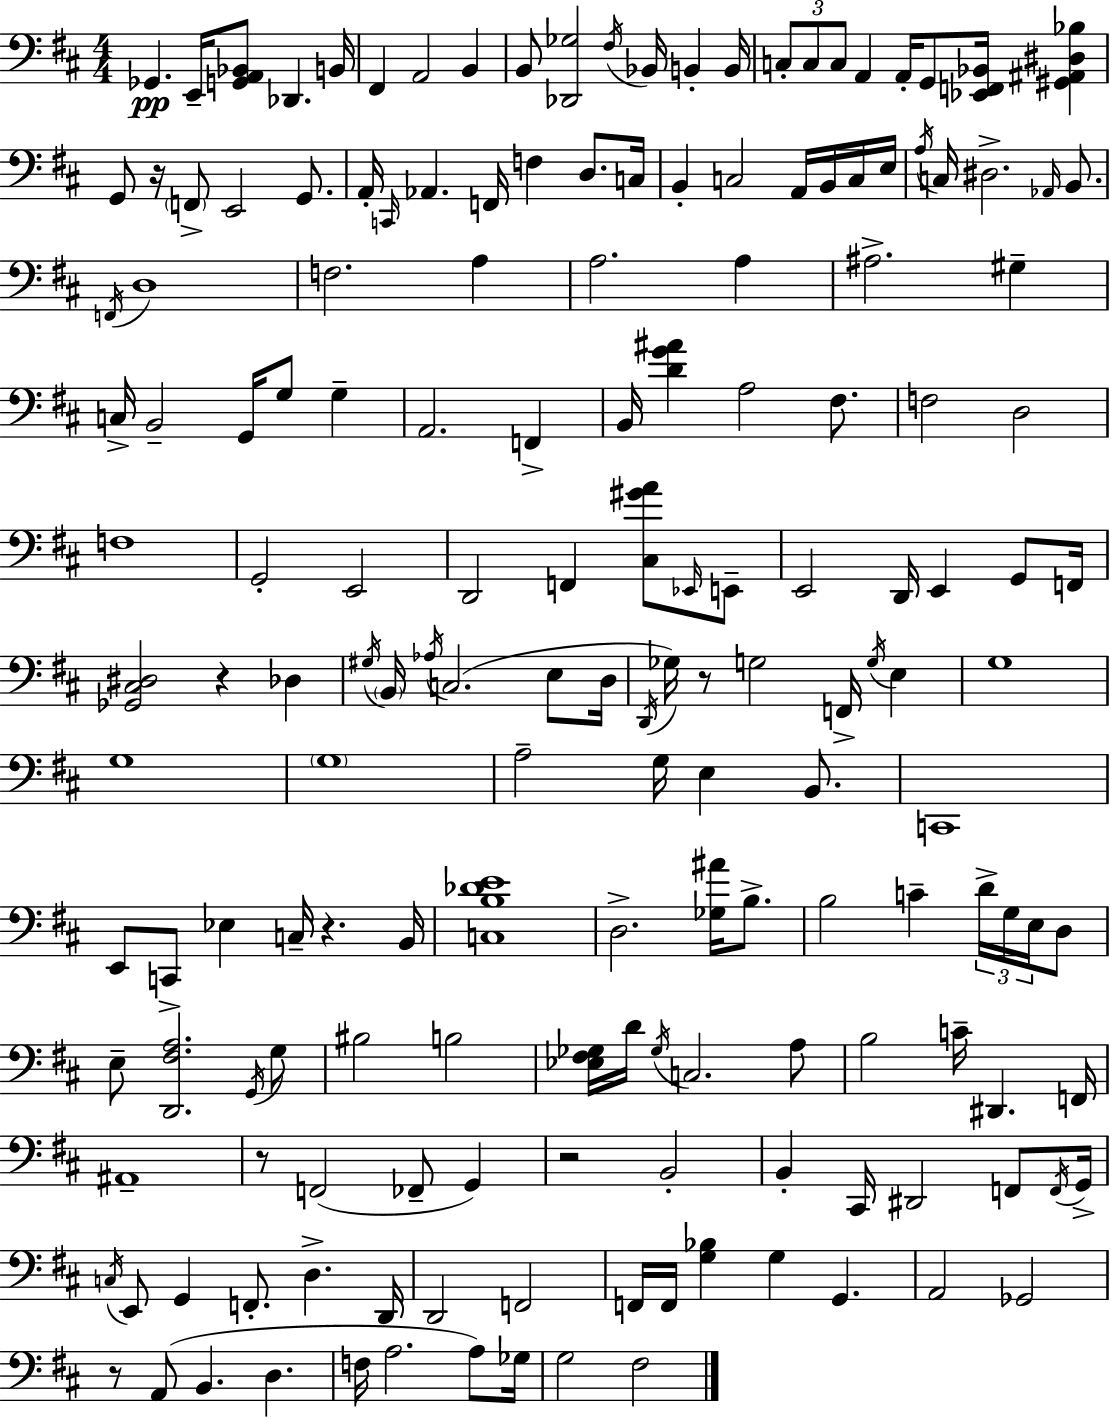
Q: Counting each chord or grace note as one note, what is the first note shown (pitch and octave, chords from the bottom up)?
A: Gb2